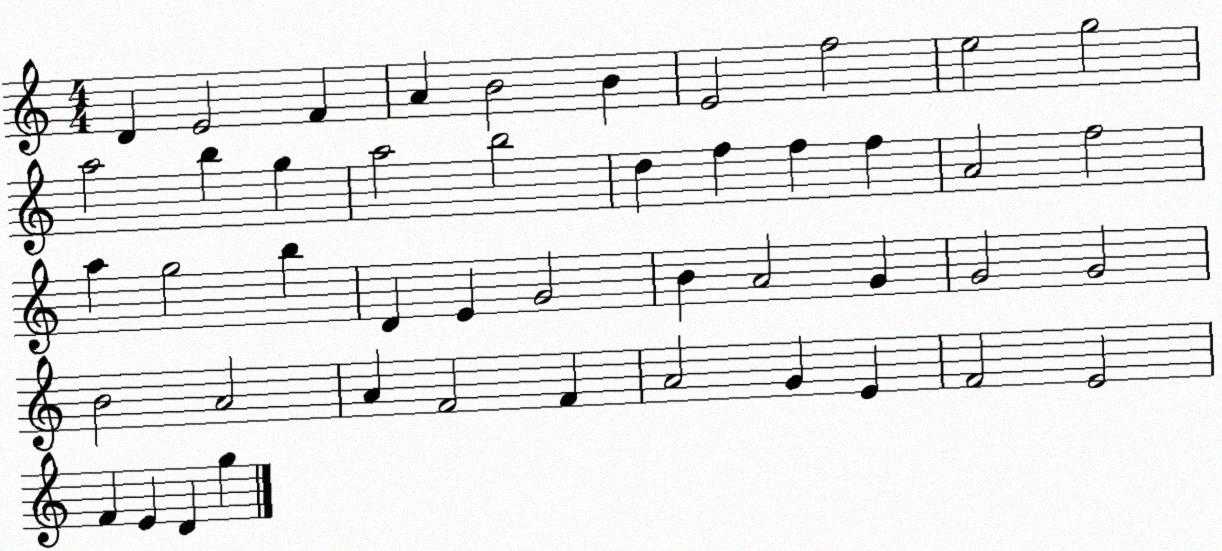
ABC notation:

X:1
T:
M:4/4
L:1/8
K:C
D2 E4 F2 | A2 B4 B2 | E4 f4 | e4 g4 |
a4 b2 g2 | a4 b4 | d2 f2 f2 f2 | A4 f4 |
a2 g4 b2 | D2 E2 G4 | B2 A4 G2 | G4 G4 |
B4 A4 | A2 F4 F2 | A4 G2 E2 | F4 E4 |
F2 E2 D2 g2 |]